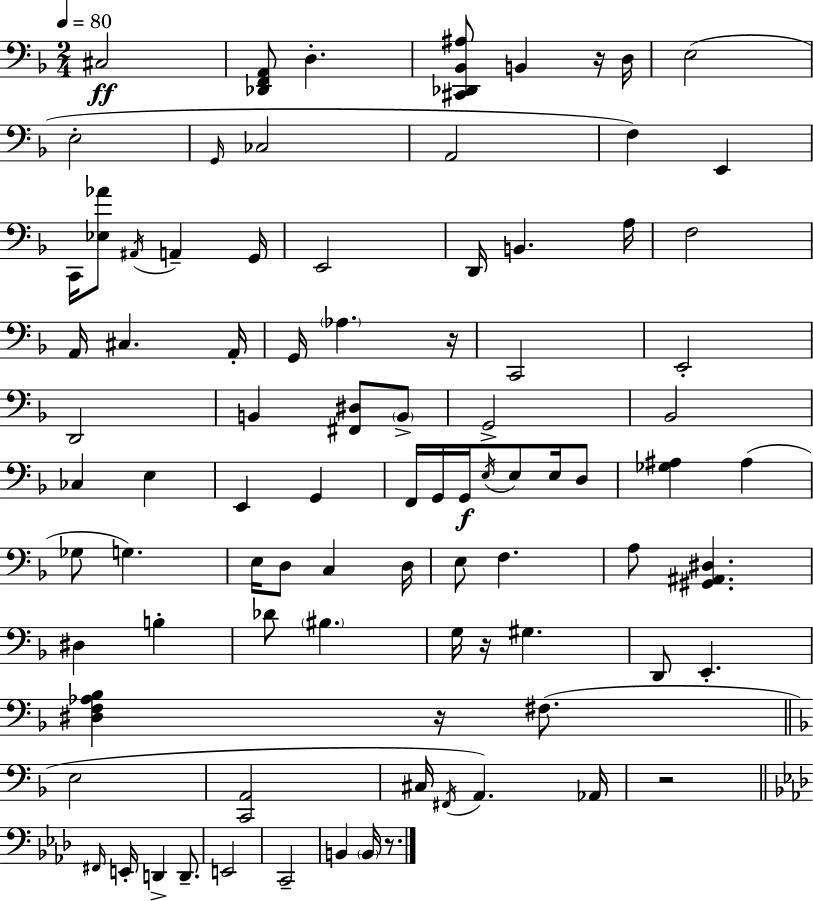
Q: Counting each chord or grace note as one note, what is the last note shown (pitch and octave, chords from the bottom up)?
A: B2